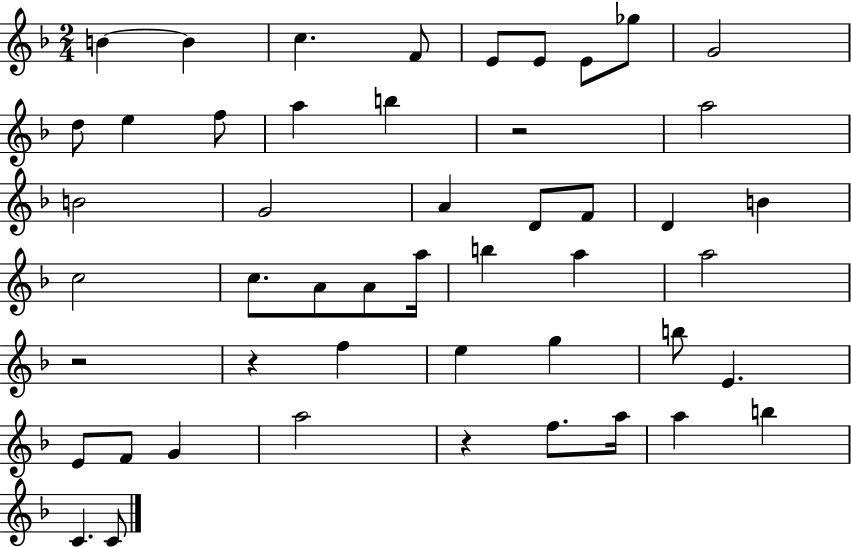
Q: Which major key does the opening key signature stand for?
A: F major